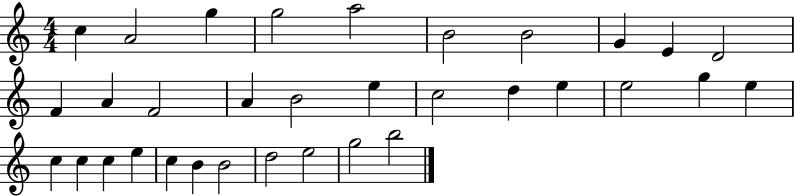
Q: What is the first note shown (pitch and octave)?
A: C5